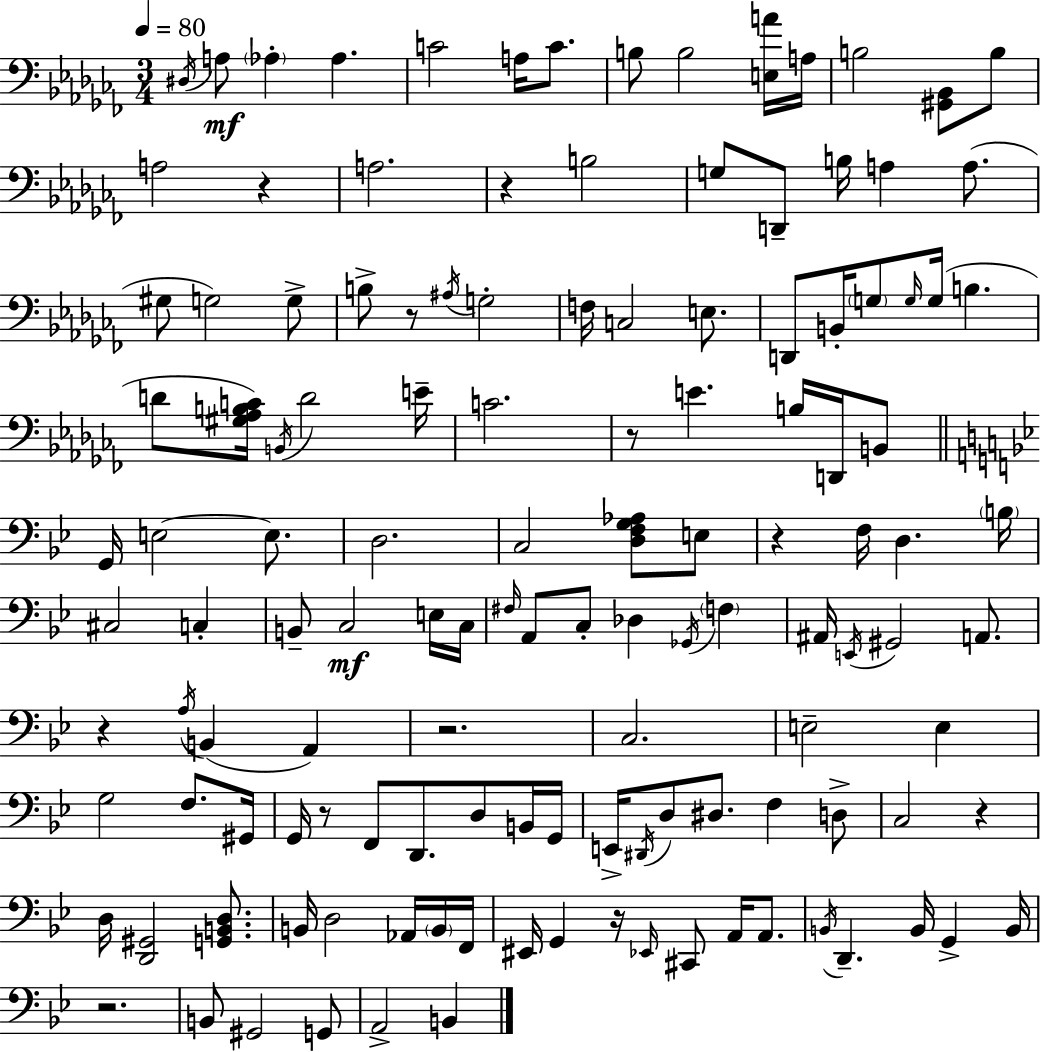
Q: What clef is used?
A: bass